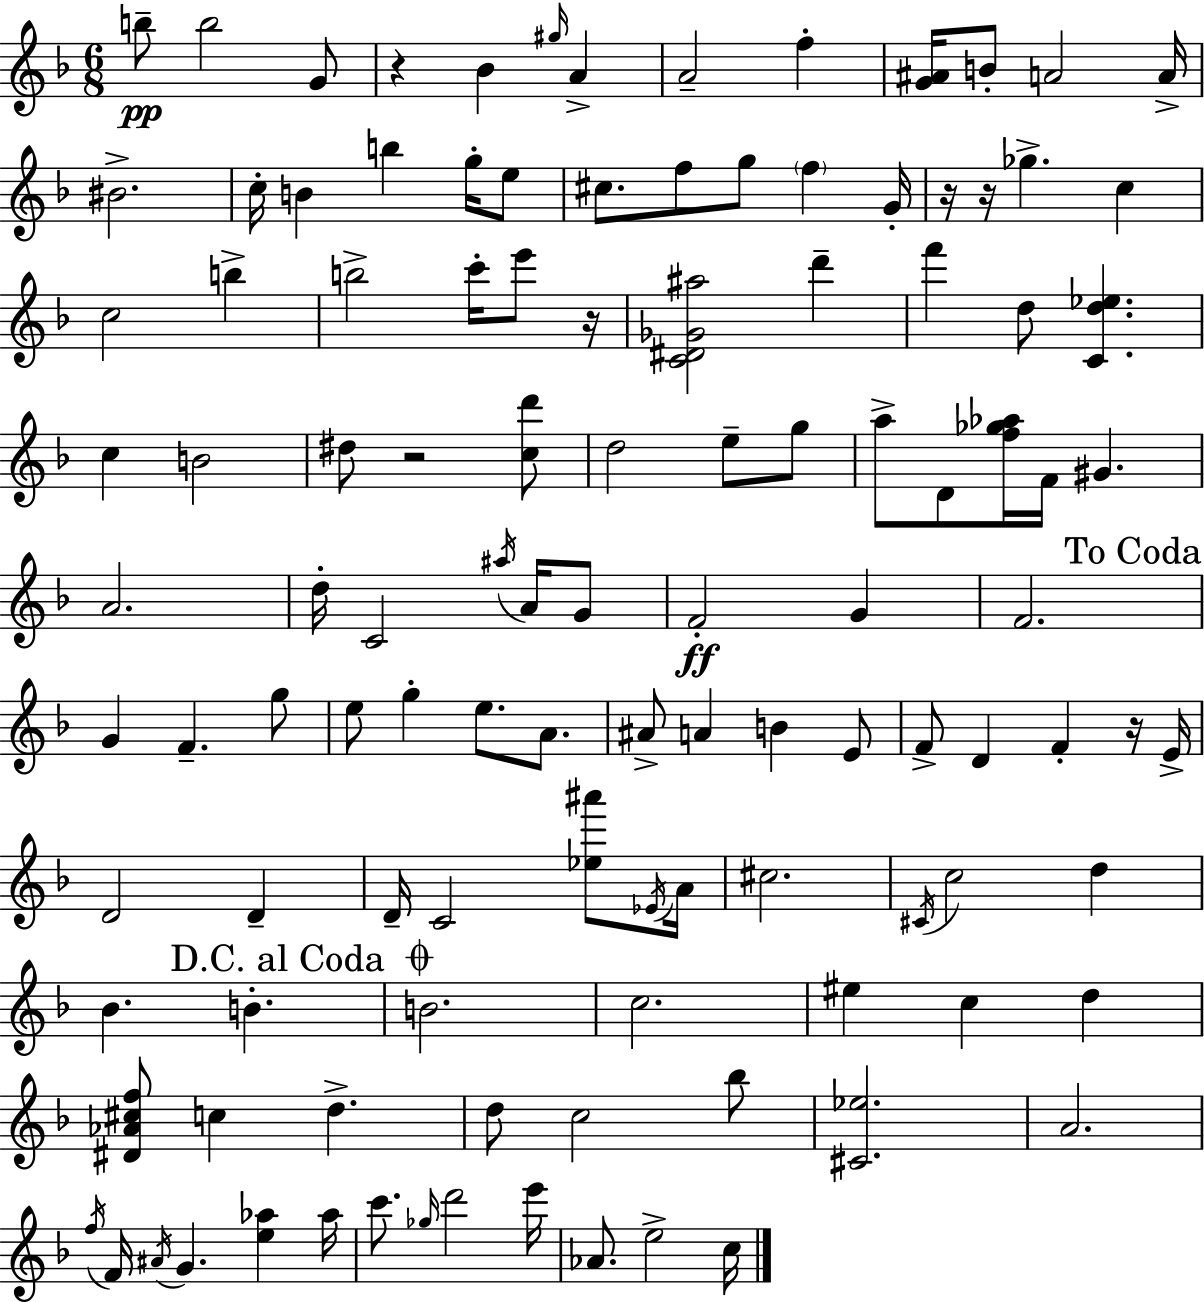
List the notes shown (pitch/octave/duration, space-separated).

B5/e B5/h G4/e R/q Bb4/q {G#5/s} A4/q A4/h F5/q [G4,A#4]/s B4/e A4/h A4/s B#4/h. C5/s B4/q B5/q G5/s E5/e C#5/e. F5/e G5/e F5/q G4/s R/s R/s Gb5/q. C5/q C5/h B5/q B5/h C6/s E6/e R/s [C4,D#4,Gb4,A#5]/h D6/q F6/q D5/e [C4,D5,Eb5]/q. C5/q B4/h D#5/e R/h [C5,D6]/e D5/h E5/e G5/e A5/e D4/e [F5,Gb5,Ab5]/s F4/s G#4/q. A4/h. D5/s C4/h {A#5/s} A4/s G4/e F4/h G4/q F4/h. G4/q F4/q. G5/e E5/e G5/q E5/e. A4/e. A#4/e A4/q B4/q E4/e F4/e D4/q F4/q R/s E4/s D4/h D4/q D4/s C4/h [Eb5,A#6]/e {Eb4/s} A4/s C#5/h. {C#4/s} C5/h D5/q Bb4/q. B4/q. B4/h. C5/h. E#5/q C5/q D5/q [D#4,Ab4,C#5,F5]/e C5/q D5/q. D5/e C5/h Bb5/e [C#4,Eb5]/h. A4/h. {F5/s} F4/s {A#4/s} G4/q. [E5,Ab5]/q Ab5/s C6/e. {Gb5/s} D6/h E6/s Ab4/e. E5/h C5/s